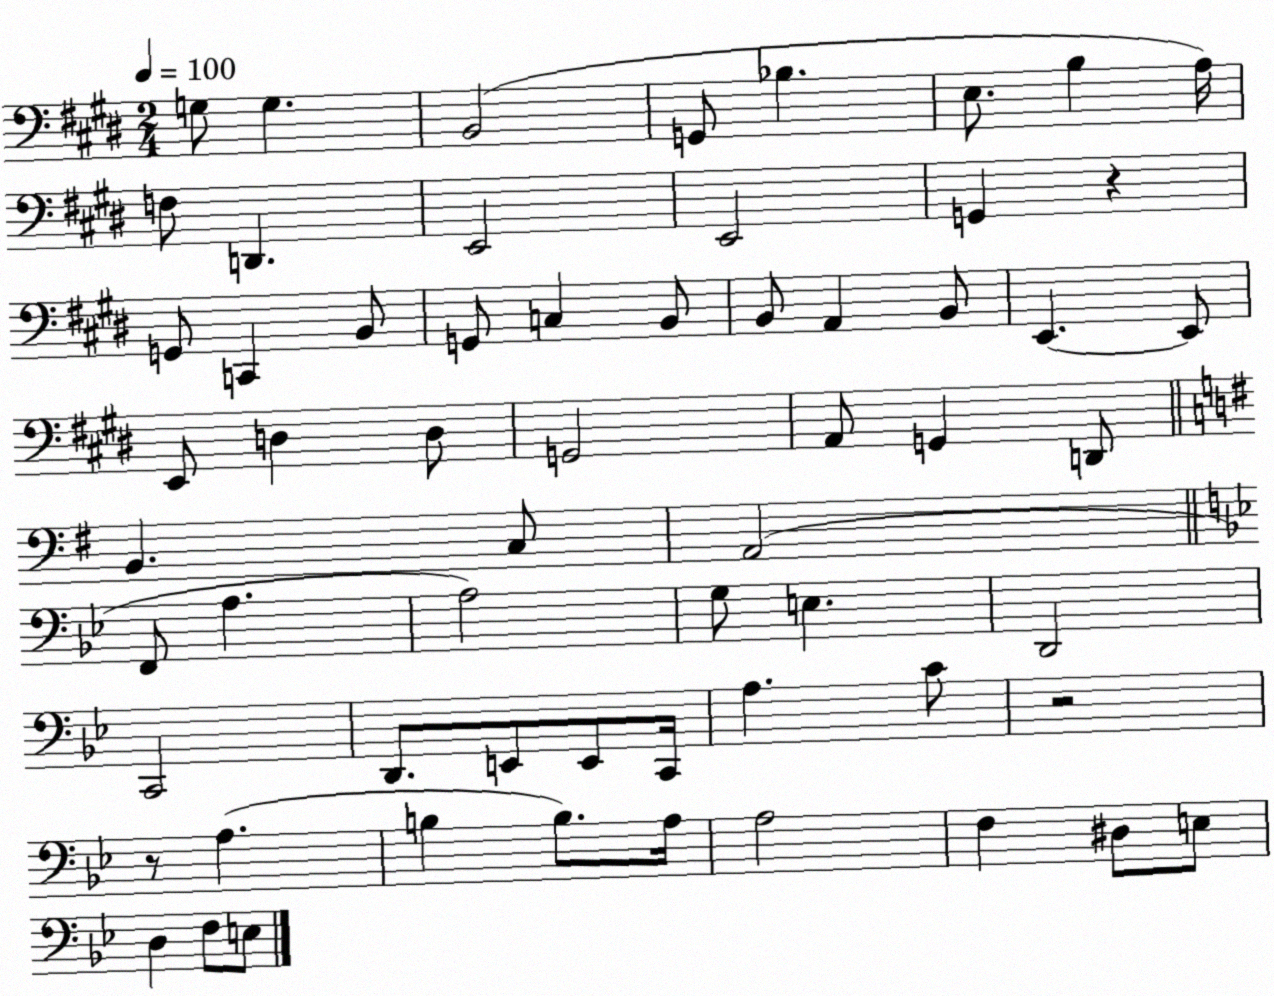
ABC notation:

X:1
T:
M:2/4
L:1/8
Q:1/4=100
K:E clef=bass
=G, =G,3 | (B,,4 | =G,, _B,3 | E,3/2 B,2 A,/2) |
=F, =D,,3 | E,,4 | E,,4 | =G,,2 z2 |
=G,, =C,,2 B,, | =G,, =C,2 B,, | B,, A,,2 B,, | E,,3- E,, |
E,, =D,2 =D, | =G,,4 | A,, =G,,2 =D,, ||
K:Em clef=bass
B,,3 C, | (A,,4 ||
K:Bb clef=bass
F,, A,3 | A,4) | G, =E,3 | D,,4 |
C,,4 | D,,3/2 =E,, =E,, C,,/2 | A,3 C | z4 |
z (A,3 | =B,2 =B,3/2) A,/2 | A,4 | F,2 ^D, =E, |
D,2 F, =E, |]